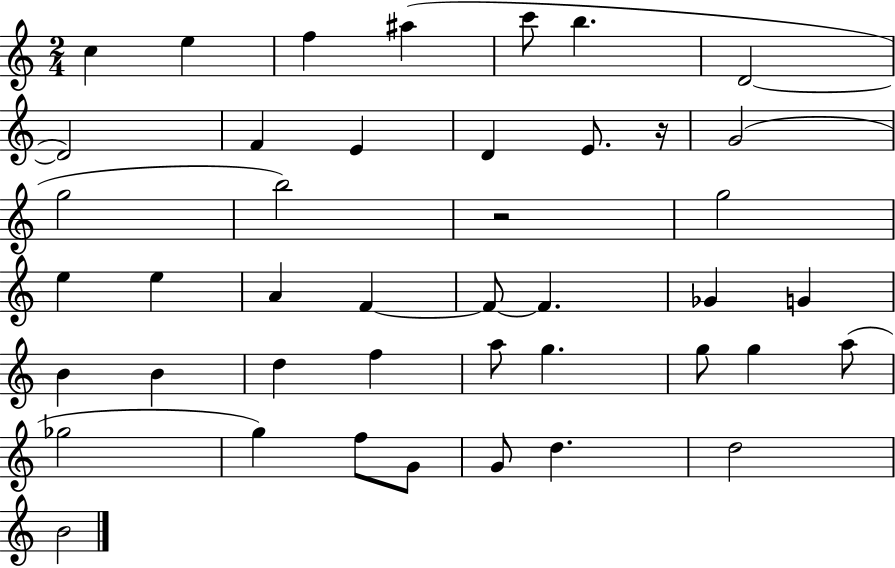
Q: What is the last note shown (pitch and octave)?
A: B4